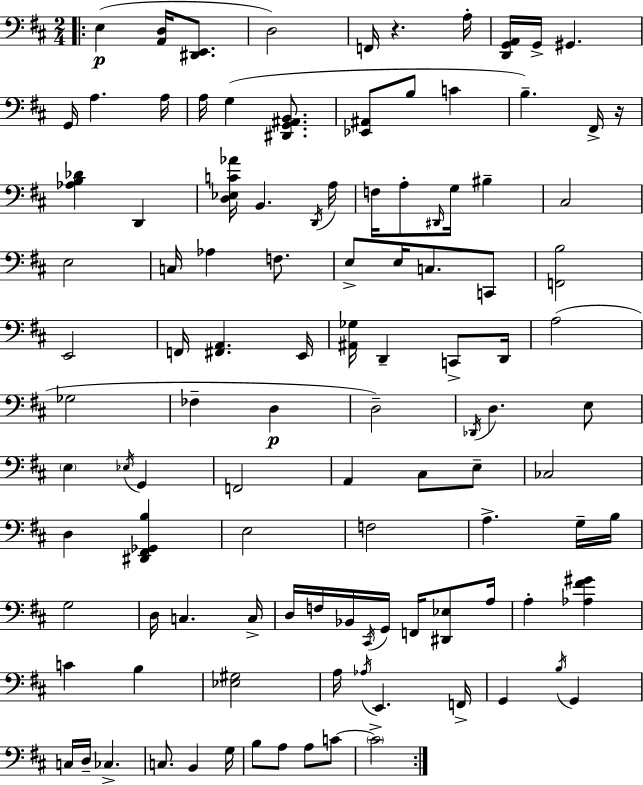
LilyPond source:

{
  \clef bass
  \numericTimeSignature
  \time 2/4
  \key d \major
  \repeat volta 2 { \bar ".|:" e4(\p <a, d>16 <dis, e,>8. | d2) | f,16 r4. a16-. | <d, g, a,>16 g,16-> gis,4. | \break g,16 a4. a16 | a16 g4( <dis, g, ais, b,>8. | <ees, ais,>8 b8 c'4 | b4.--) fis,16-> r16 | \break <aes b des'>4 d,4 | <d ees c' aes'>16 b,4. \acciaccatura { d,16 } a16 | f16 a8-. \grace { dis,16 } g16 bis4-- | cis2 | \break e2 | c16 aes4 f8. | e8-> e16 c8. c,8 | <f, b>2 | \break e,2 | f,16 <fis, a,>4. e,16 | <ais, ges>16 d,4-- c,8-> d,16 | a2( | \break ges2 | fes4-- d4\p | d2--) | \acciaccatura { des,16 } d4. e8 | \break \parenthesize e4 \acciaccatura { ees16 } g,4 | f,2 | a,4 cis8 e8-- | ces2 | \break d4 <dis, fis, ges, b>4 | e2 | f2 | a4.-> g16-- b16 | \break g2 | d16 c4. c16-> | d16 f16 bes,16 \acciaccatura { cis,16 } g,16 f,16 <dis, ees>8 a16 | a4-. <aes fis' gis'>4 | \break c'4 b4 | <ees gis>2 | a16 \acciaccatura { aes16 } e,4. f,16-> | g,4 \acciaccatura { b16 } g,4 | \break c16 d16-- ces4.-> | c8. b,4 g16 | b8 a8 a8 c'8~ | \parenthesize c'2-> | \break }
}